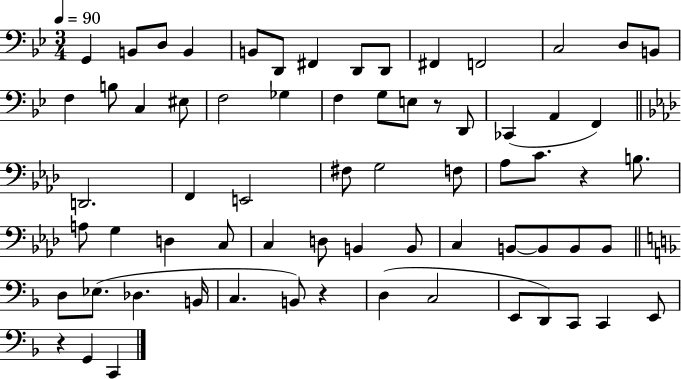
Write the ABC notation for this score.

X:1
T:
M:3/4
L:1/8
Q:1/4=90
K:Bb clef=bass
G,,2 =B,, D, =B,,2 | =B,, D,, ^F,,2 D,, D,, | ^F,,2 =F,,4 | C,4 D, =B,, |
F,2 =B, C,2 ^E, | F,4 _G,2 | F,2 G, =E, z D,, | (_C,,2 A,,2 F,,2) ||
K:Ab clef=bass
=D,,6 | F,,2 =E,,4 | ^F, G,4 =F, | A, C3/2 z2 =B,3/2 |
=A, G,2 =D,2 C, | C,2 =D, =B,,2 =B,, | C,2 =B,,- =B,, =B,, =B,, ||
K:Dm clef=bass
D, (_E,3/2 _D,3 =B,,/2 | C,3 =B,,) z2 | (D,2 C,4 | E,, D,,) C,, C,,2 E,, |
z2 G,,2 C,,2 |]